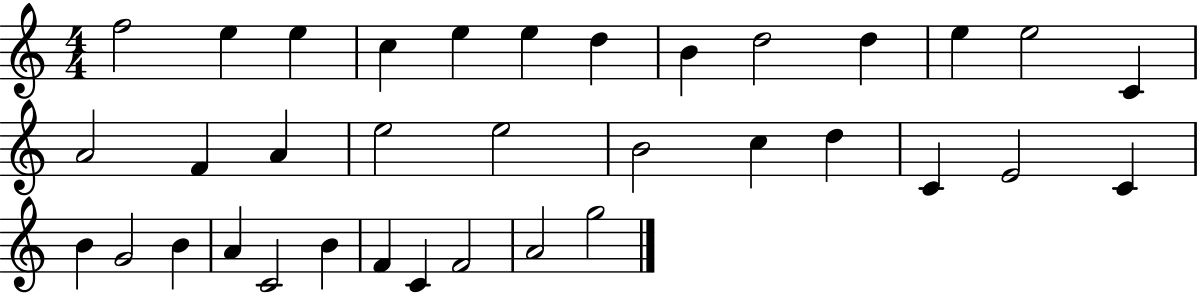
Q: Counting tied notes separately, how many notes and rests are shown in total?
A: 35